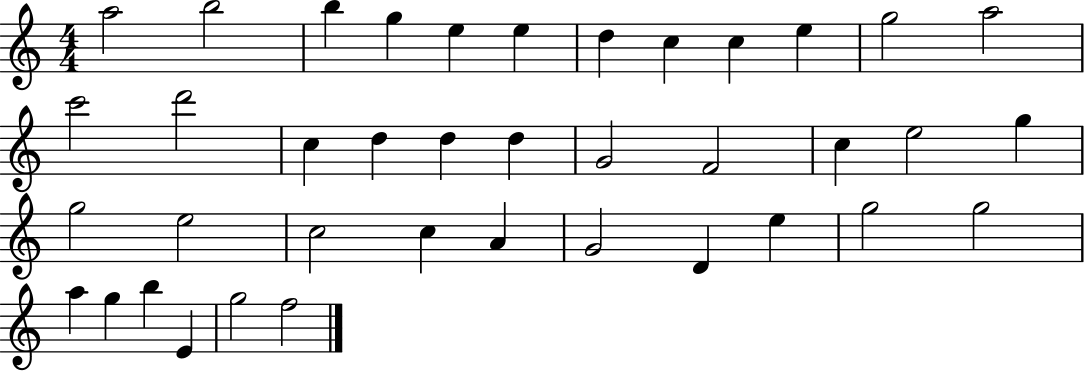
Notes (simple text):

A5/h B5/h B5/q G5/q E5/q E5/q D5/q C5/q C5/q E5/q G5/h A5/h C6/h D6/h C5/q D5/q D5/q D5/q G4/h F4/h C5/q E5/h G5/q G5/h E5/h C5/h C5/q A4/q G4/h D4/q E5/q G5/h G5/h A5/q G5/q B5/q E4/q G5/h F5/h